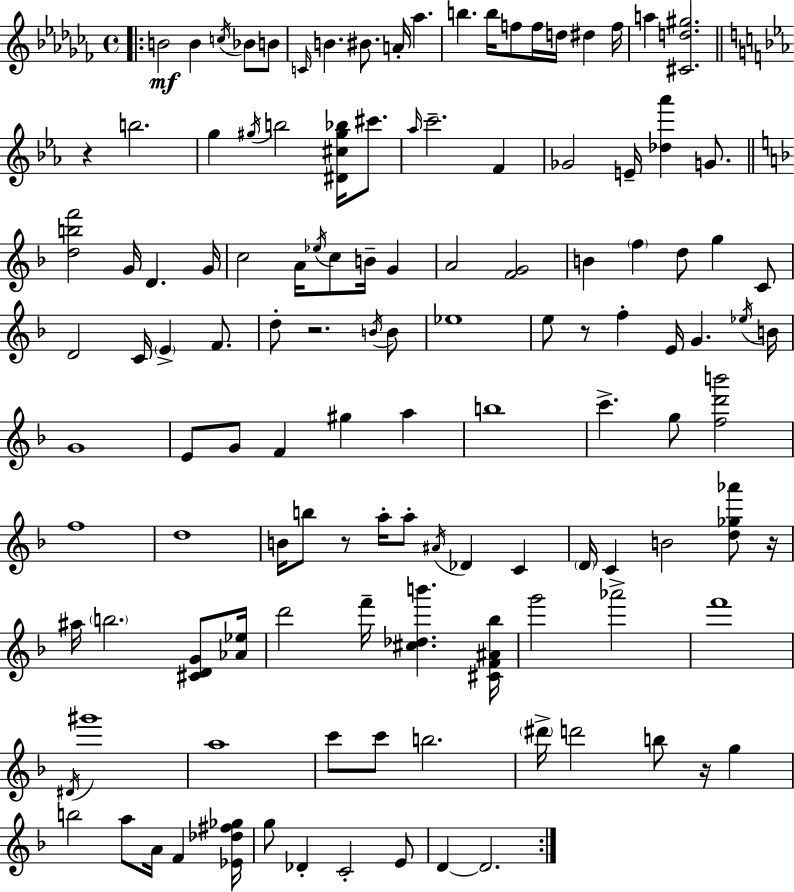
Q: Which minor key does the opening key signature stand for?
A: Ab minor